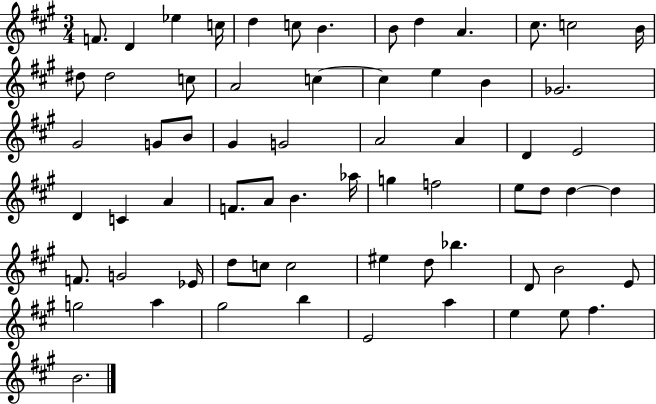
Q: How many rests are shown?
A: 0